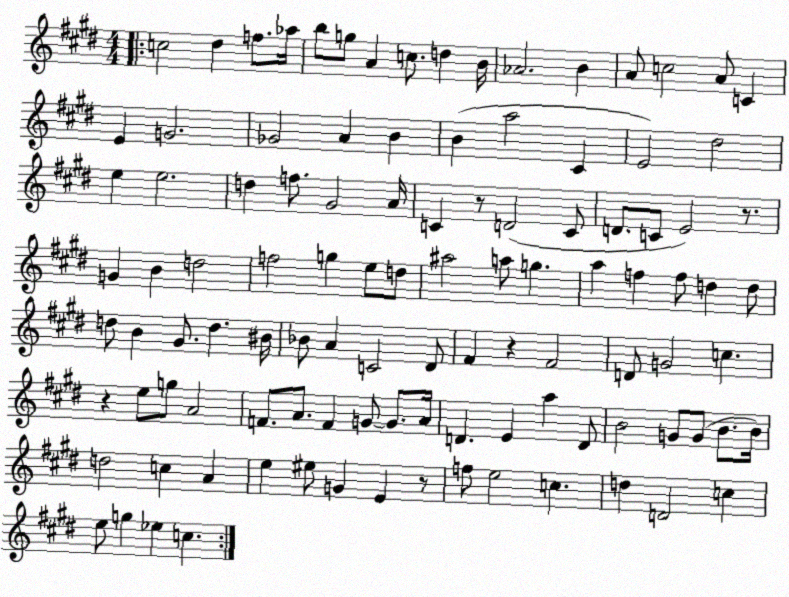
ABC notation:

X:1
T:
M:4/4
L:1/8
K:E
|: =c4 d2 =f3/2 _a/2 | b =g A2 =c3/2 =d2 B/2 | _A6 B2 | A =c4 A =C2 |
E2 =G6 | _G4 A2 B2 | (B2 a4 C2 | E4) d4 |
e2 e6 | =d2 =f3/2 G4 A/2 | =C2 z (=D4 =C | =D3/2 =C E4) z3/2 |
=G2 B2 =d4 | =f4 =g2 e =d | ^a4 =a =g3 | a2 =f2 =f =d2 =d |
=d B2 G3/2 =d3 ^B/2 | _B A2 =C4 D | F2 z2 F4 | =D =G4 =c3 |
z2 e =g A4 | =F3/2 A3/2 =F2 =G- =G3/2 A/2 | =D3 E2 a2 =D | B4 =G (=G B3/2 B/2) |
=d4 =c2 A2 | e2 ^e =G2 =E2 z | =f e4 =c3 | =d2 =D4 =c2 |
e =g2 _e2 =c3 :|